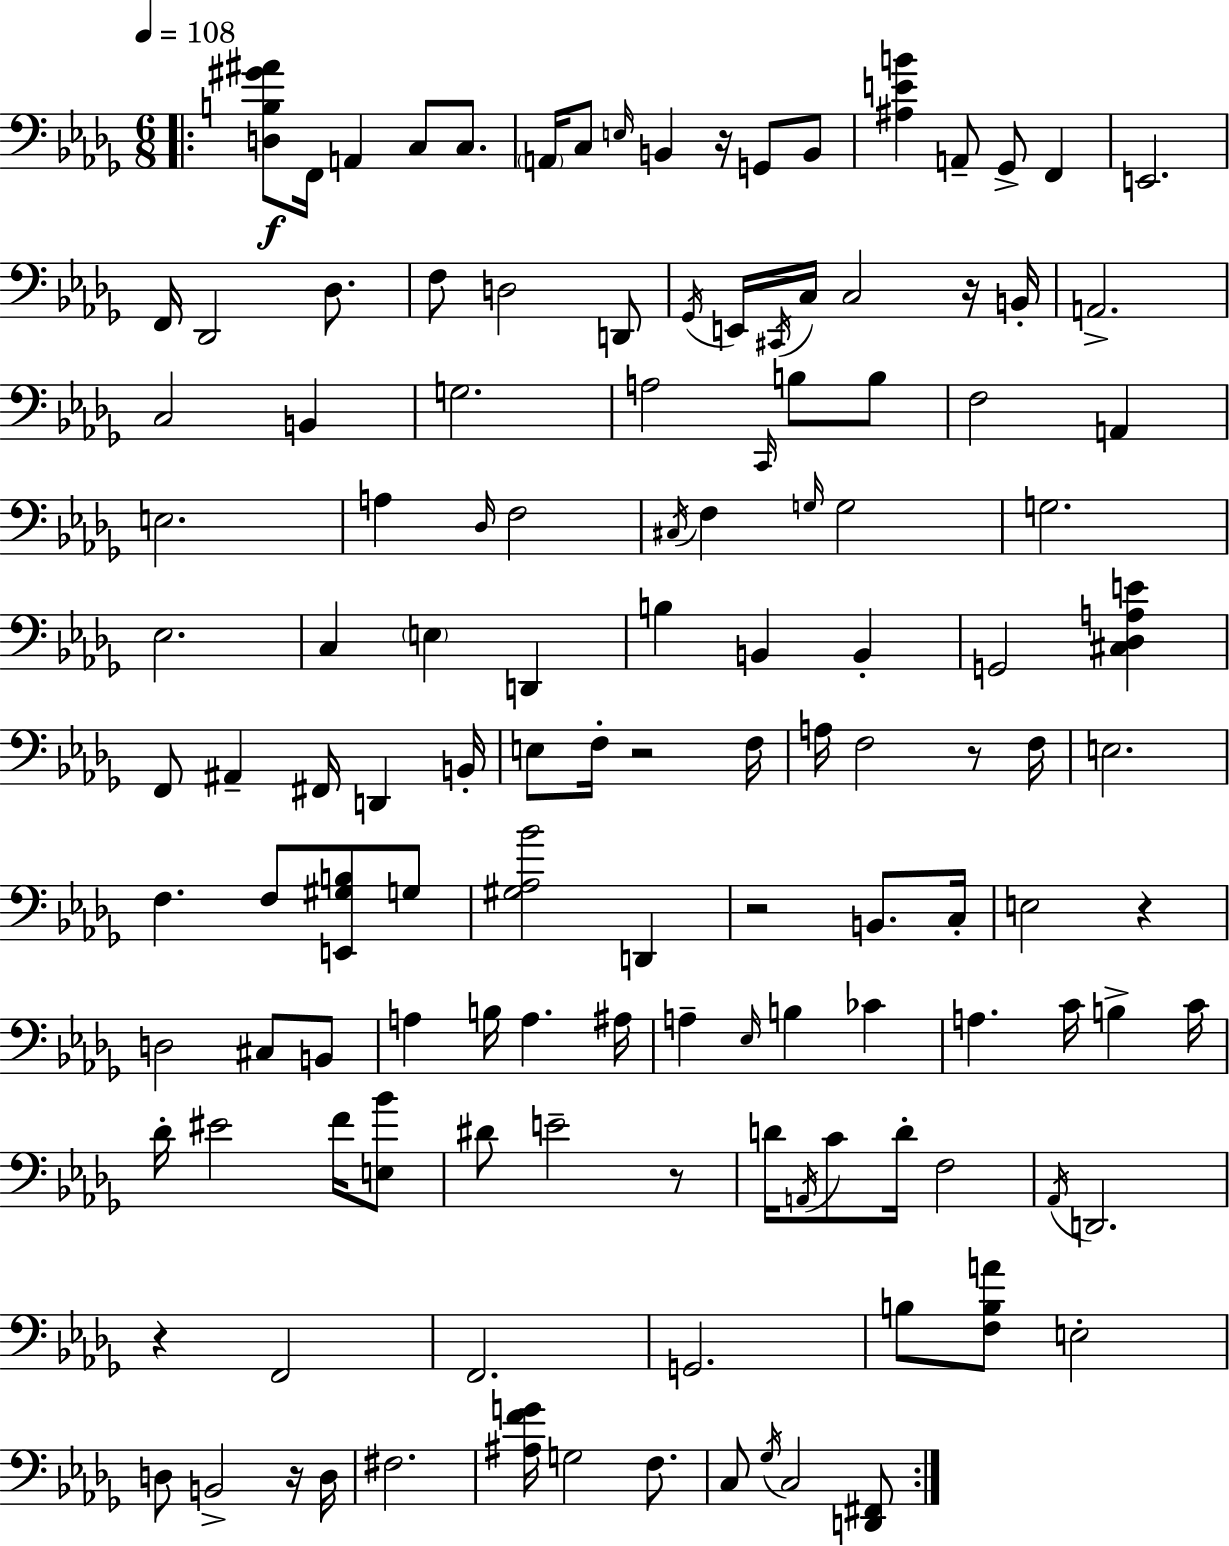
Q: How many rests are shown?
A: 9